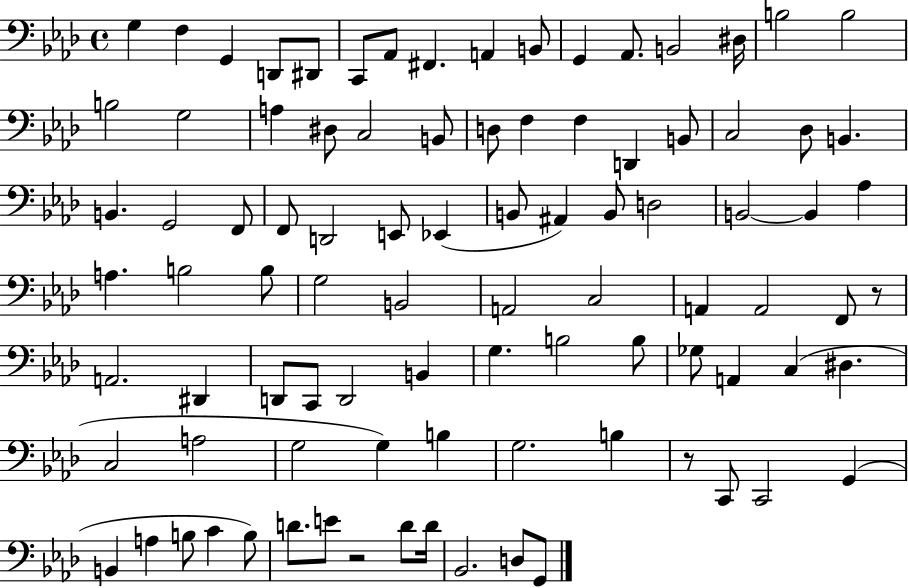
{
  \clef bass
  \time 4/4
  \defaultTimeSignature
  \key aes \major
  g4 f4 g,4 d,8 dis,8 | c,8 aes,8 fis,4. a,4 b,8 | g,4 aes,8. b,2 dis16 | b2 b2 | \break b2 g2 | a4 dis8 c2 b,8 | d8 f4 f4 d,4 b,8 | c2 des8 b,4. | \break b,4. g,2 f,8 | f,8 d,2 e,8 ees,4( | b,8 ais,4) b,8 d2 | b,2~ b,4 aes4 | \break a4. b2 b8 | g2 b,2 | a,2 c2 | a,4 a,2 f,8 r8 | \break a,2. dis,4 | d,8 c,8 d,2 b,4 | g4. b2 b8 | ges8 a,4 c4( dis4. | \break c2 a2 | g2 g4) b4 | g2. b4 | r8 c,8 c,2 g,4( | \break b,4 a4 b8 c'4 b8) | d'8. e'8 r2 d'8 d'16 | bes,2. d8 g,8 | \bar "|."
}